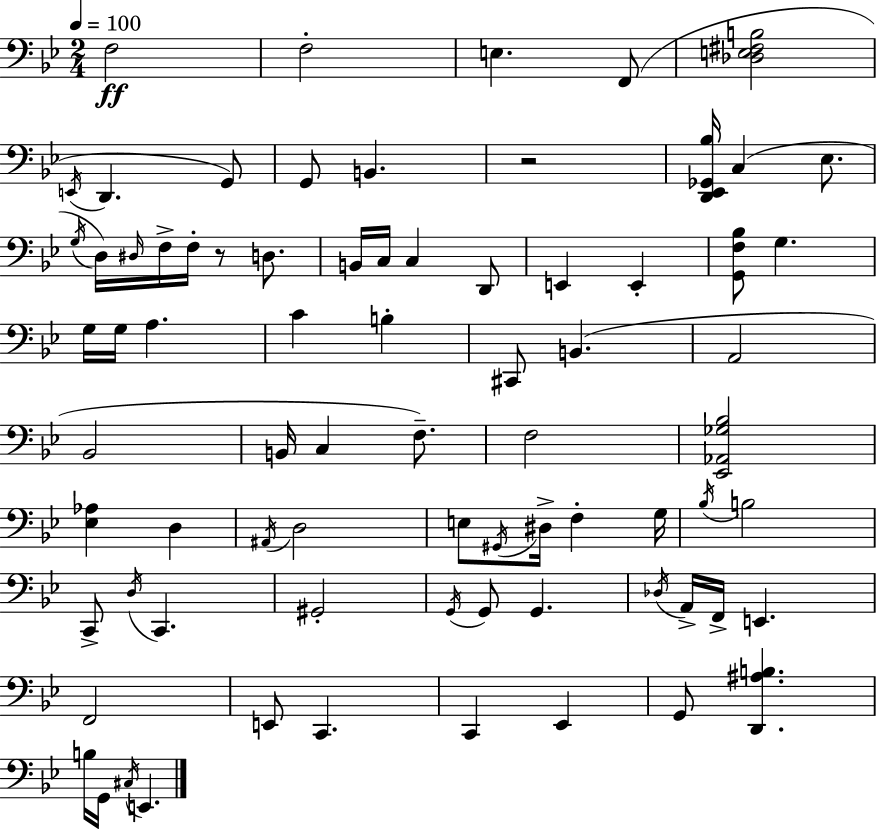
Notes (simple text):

F3/h F3/h E3/q. F2/e [Db3,E3,F#3,B3]/h {E2/s} D2/q. G2/e G2/e B2/q. R/h [D2,Eb2,Gb2,Bb3]/s C3/q Eb3/e. {G3/s} D3/s {D#3/s} F3/s F3/s R/e D3/e. B2/s C3/s C3/q D2/e E2/q E2/q [G2,F3,Bb3]/e G3/q. G3/s G3/s A3/q. C4/q B3/q C#2/e B2/q. A2/h Bb2/h B2/s C3/q F3/e. F3/h [Eb2,Ab2,Gb3,Bb3]/h [Eb3,Ab3]/q D3/q {A#2/s} D3/h E3/e {G#2/s} D#3/s F3/q G3/s {Bb3/s} B3/h C2/e {D3/s} C2/q. G#2/h {G2/s} G2/e G2/q. {Db3/s} A2/s F2/s E2/q. F2/h E2/e C2/q. C2/q Eb2/q G2/e [D2,A#3,B3]/q. B3/s G2/s {C#3/s} E2/q.